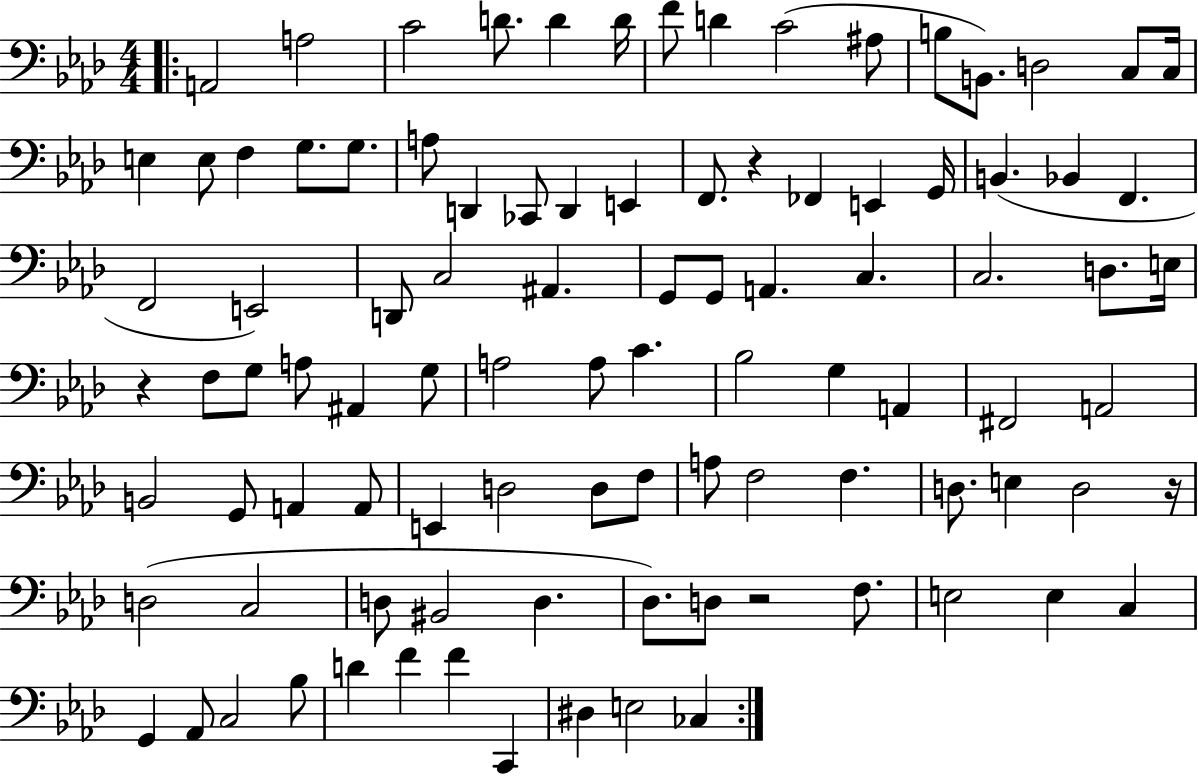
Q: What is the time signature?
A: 4/4